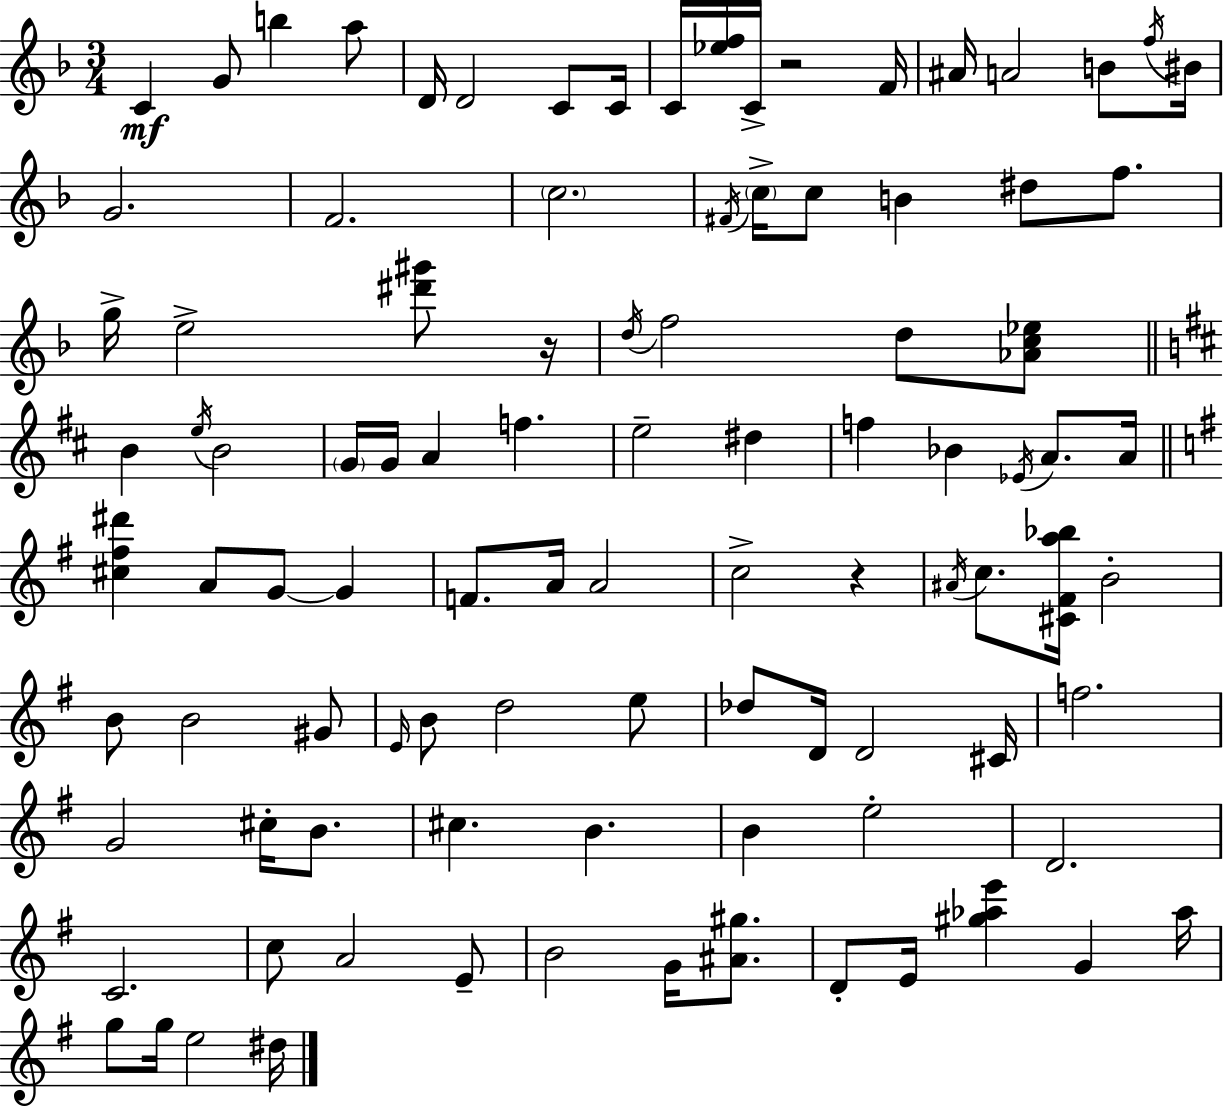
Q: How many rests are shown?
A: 3